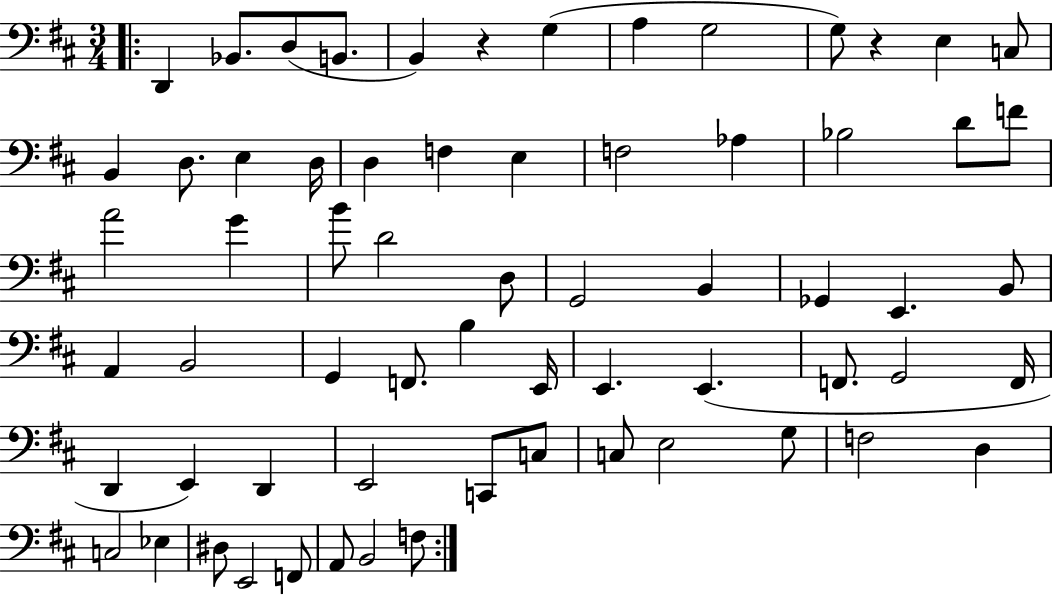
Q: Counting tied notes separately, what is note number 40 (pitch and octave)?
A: E2